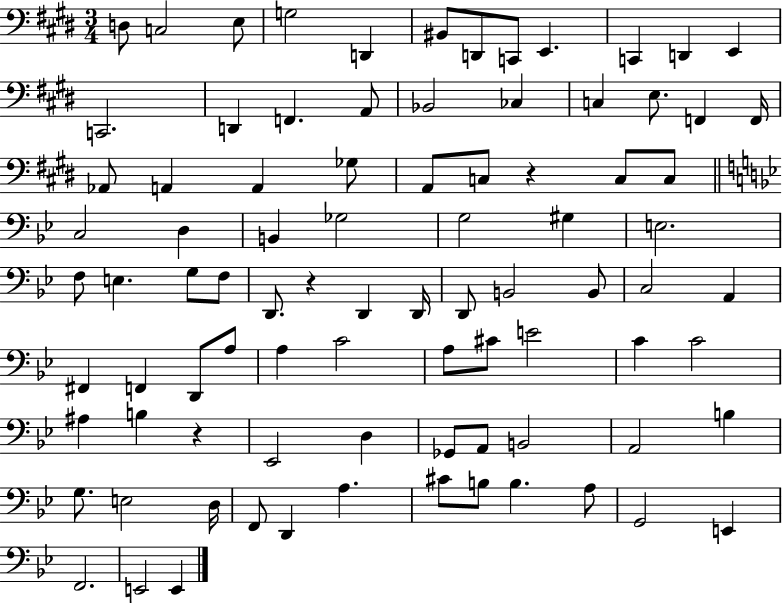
D3/e C3/h E3/e G3/h D2/q B#2/e D2/e C2/e E2/q. C2/q D2/q E2/q C2/h. D2/q F2/q. A2/e Bb2/h Cb3/q C3/q E3/e. F2/q F2/s Ab2/e A2/q A2/q Gb3/e A2/e C3/e R/q C3/e C3/e C3/h D3/q B2/q Gb3/h G3/h G#3/q E3/h. F3/e E3/q. G3/e F3/e D2/e. R/q D2/q D2/s D2/e B2/h B2/e C3/h A2/q F#2/q F2/q D2/e A3/e A3/q C4/h A3/e C#4/e E4/h C4/q C4/h A#3/q B3/q R/q Eb2/h D3/q Gb2/e A2/e B2/h A2/h B3/q G3/e. E3/h D3/s F2/e D2/q A3/q. C#4/e B3/e B3/q. A3/e G2/h E2/q F2/h. E2/h E2/q